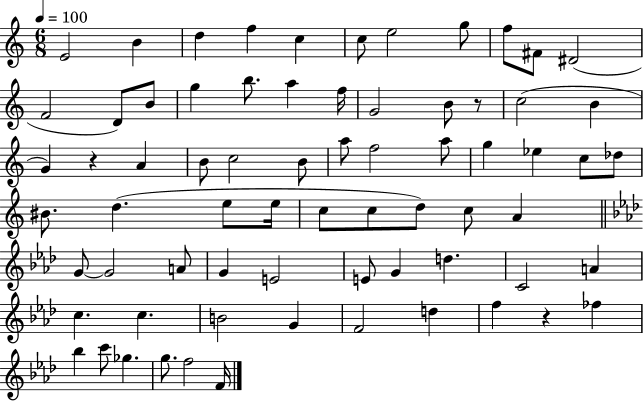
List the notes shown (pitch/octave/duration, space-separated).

E4/h B4/q D5/q F5/q C5/q C5/e E5/h G5/e F5/e F#4/e D#4/h F4/h D4/e B4/e G5/q B5/e. A5/q F5/s G4/h B4/e R/e C5/h B4/q G4/q R/q A4/q B4/e C5/h B4/e A5/e F5/h A5/e G5/q Eb5/q C5/e Db5/e B#4/e. D5/q. E5/e E5/s C5/e C5/e D5/e C5/e A4/q G4/e G4/h A4/e G4/q E4/h E4/e G4/q D5/q. C4/h A4/q C5/q. C5/q. B4/h G4/q F4/h D5/q F5/q R/q Fb5/q Bb5/q C6/e Gb5/q. G5/e. F5/h F4/s